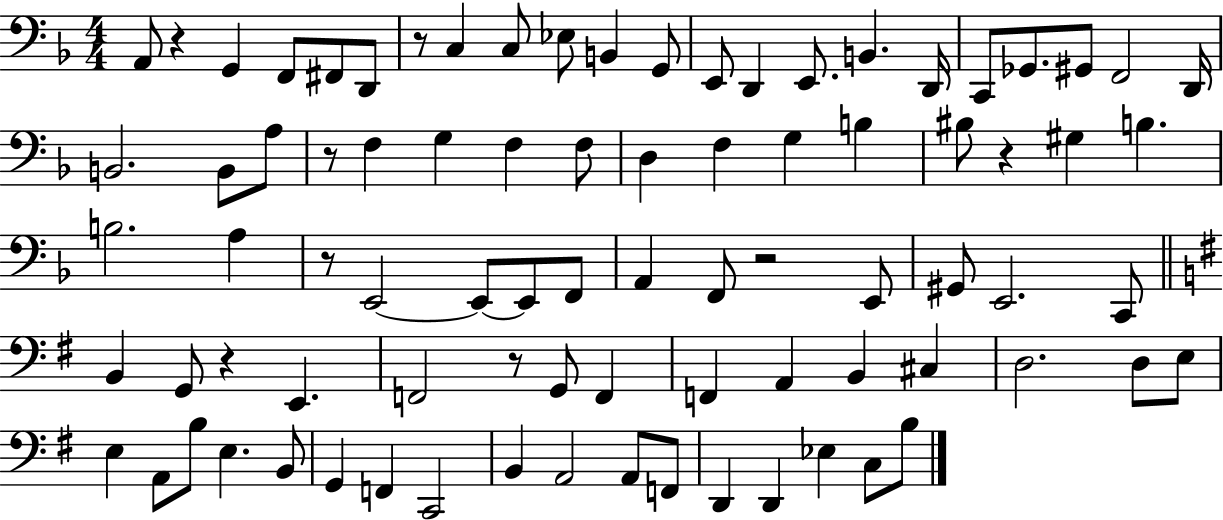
A2/e R/q G2/q F2/e F#2/e D2/e R/e C3/q C3/e Eb3/e B2/q G2/e E2/e D2/q E2/e. B2/q. D2/s C2/e Gb2/e. G#2/e F2/h D2/s B2/h. B2/e A3/e R/e F3/q G3/q F3/q F3/e D3/q F3/q G3/q B3/q B#3/e R/q G#3/q B3/q. B3/h. A3/q R/e E2/h E2/e E2/e F2/e A2/q F2/e R/h E2/e G#2/e E2/h. C2/e B2/q G2/e R/q E2/q. F2/h R/e G2/e F2/q F2/q A2/q B2/q C#3/q D3/h. D3/e E3/e E3/q A2/e B3/e E3/q. B2/e G2/q F2/q C2/h B2/q A2/h A2/e F2/e D2/q D2/q Eb3/q C3/e B3/e